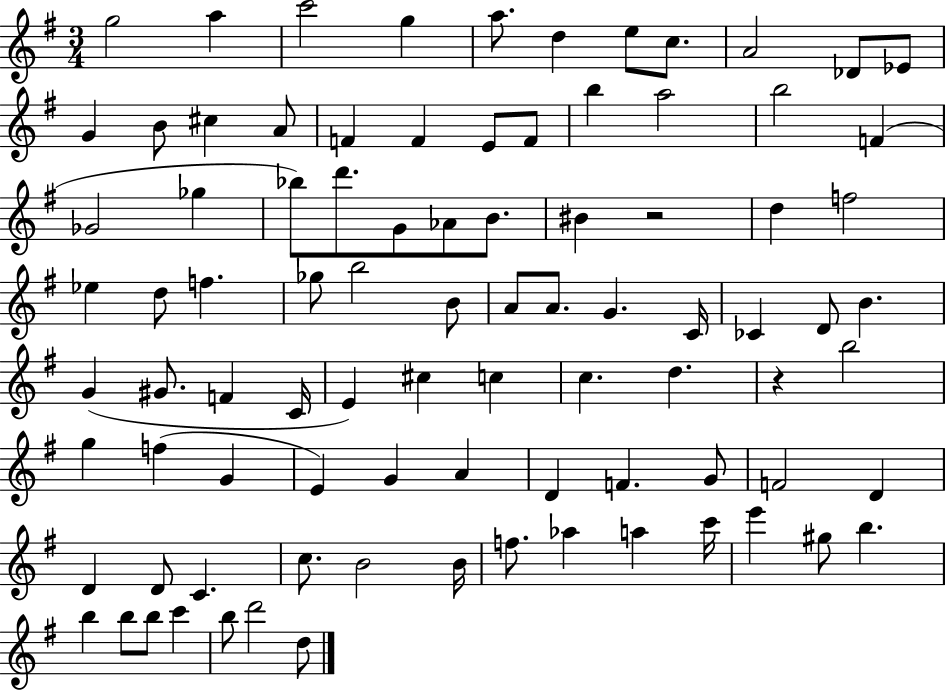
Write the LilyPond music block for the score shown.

{
  \clef treble
  \numericTimeSignature
  \time 3/4
  \key g \major
  g''2 a''4 | c'''2 g''4 | a''8. d''4 e''8 c''8. | a'2 des'8 ees'8 | \break g'4 b'8 cis''4 a'8 | f'4 f'4 e'8 f'8 | b''4 a''2 | b''2 f'4( | \break ges'2 ges''4 | bes''8) d'''8. g'8 aes'8 b'8. | bis'4 r2 | d''4 f''2 | \break ees''4 d''8 f''4. | ges''8 b''2 b'8 | a'8 a'8. g'4. c'16 | ces'4 d'8 b'4. | \break g'4( gis'8. f'4 c'16 | e'4) cis''4 c''4 | c''4. d''4. | r4 b''2 | \break g''4 f''4( g'4 | e'4) g'4 a'4 | d'4 f'4. g'8 | f'2 d'4 | \break d'4 d'8 c'4. | c''8. b'2 b'16 | f''8. aes''4 a''4 c'''16 | e'''4 gis''8 b''4. | \break b''4 b''8 b''8 c'''4 | b''8 d'''2 d''8 | \bar "|."
}